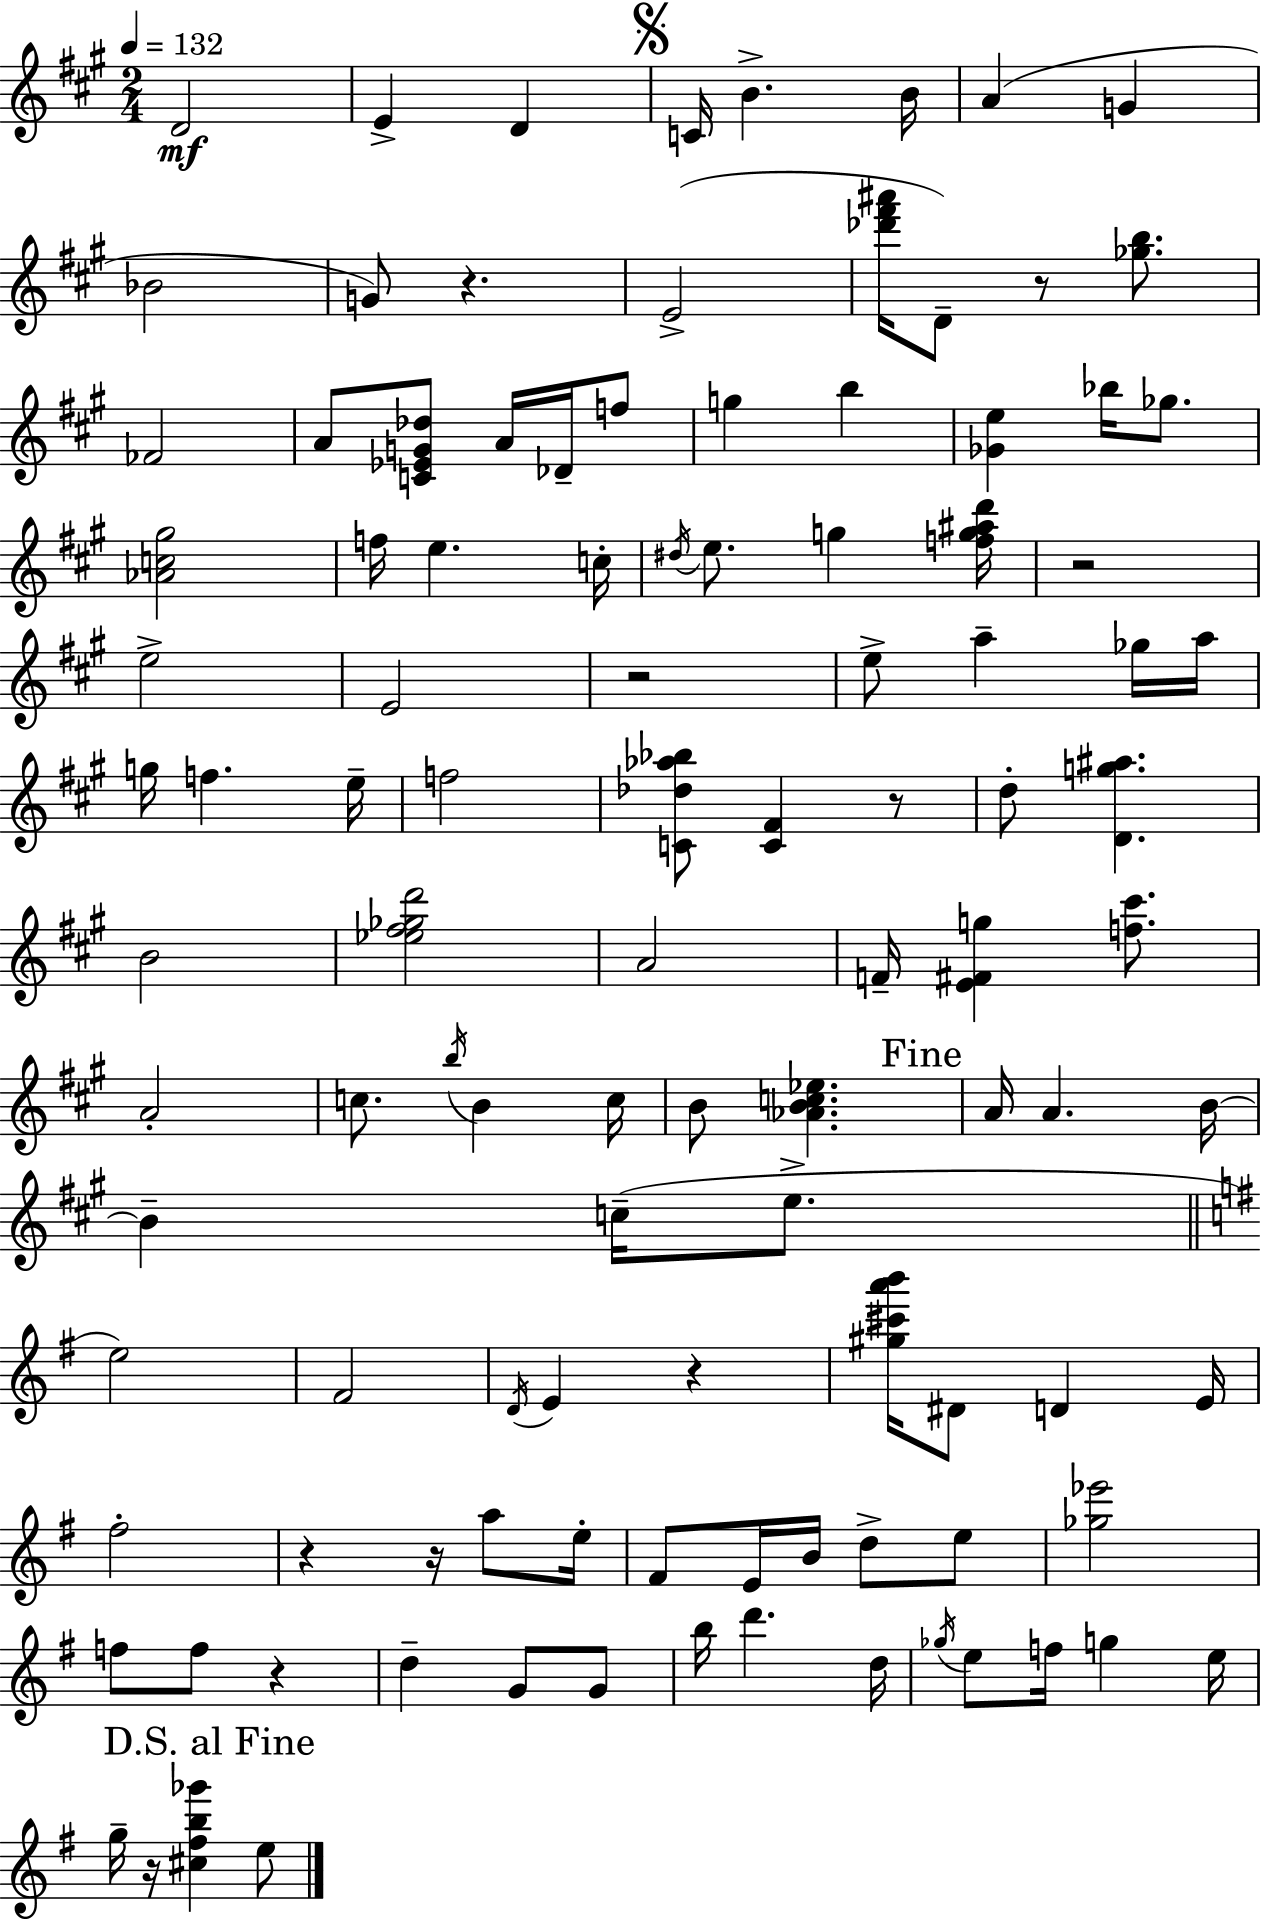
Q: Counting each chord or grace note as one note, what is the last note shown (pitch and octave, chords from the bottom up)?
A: E5